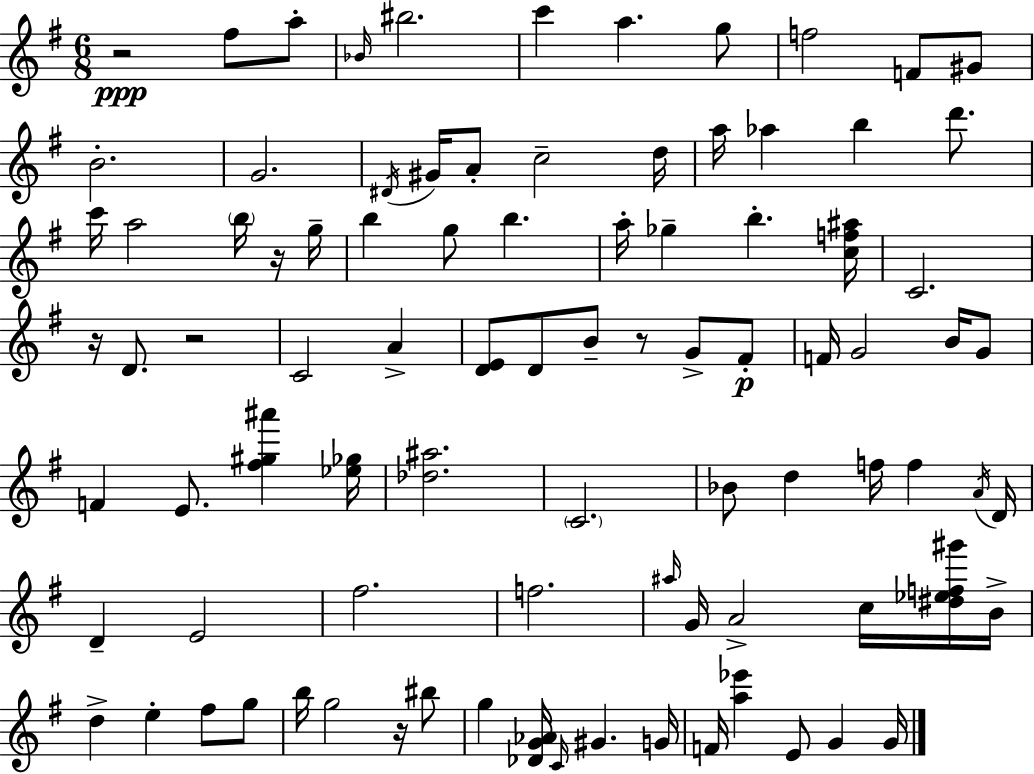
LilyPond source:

{
  \clef treble
  \numericTimeSignature
  \time 6/8
  \key g \major
  r2\ppp fis''8 a''8-. | \grace { bes'16 } bis''2. | c'''4 a''4. g''8 | f''2 f'8 gis'8 | \break b'2.-. | g'2. | \acciaccatura { dis'16 } gis'16 a'8-. c''2-- d''16 | a''16 aes''4 b''4 d'''8. | \break c'''16 a''2 \parenthesize b''16 r16 g''16-- | b''4 g''8 b''4. | a''16-. ges''4-- b''4.-. <c'' f'' ais''>16 | c'2. | \break r16 d'8. r2 | c'2 a'4-> | <d' e'>8 d'8 b'8-- r8 g'8-> fis'8-.\p | f'16 g'2 b'16 g'8 | \break f'4 e'8. <fis'' gis'' ais'''>4 <ees'' ges''>16 | <des'' ais''>2. | \parenthesize c'2. | bes'8 d''4 f''16 f''4 \acciaccatura { a'16 } d'16 | \break d'4-- e'2 | fis''2. | f''2. | \grace { ais''16 } g'16 a'2-> c''16 <dis'' ees'' f'' gis'''>16 b'16-> | \break d''4-> e''4-. fis''8 g''8 | b''16 g''2 r16 bis''8 | g''4 <des' g' aes'>16 \grace { c'16 } gis'4. g'16 | f'16 <a'' ees'''>4 e'8 g'4 g'16 | \break \bar "|."
}